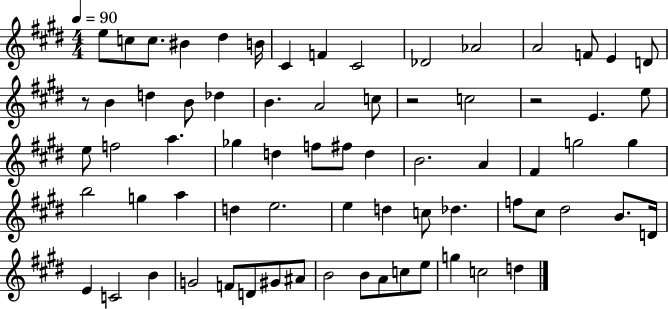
{
  \clef treble
  \numericTimeSignature
  \time 4/4
  \key e \major
  \tempo 4 = 90
  e''8 c''8 c''8. bis'4 dis''4 b'16 | cis'4 f'4 cis'2 | des'2 aes'2 | a'2 f'8 e'4 d'8 | \break r8 b'4 d''4 b'8 des''4 | b'4. a'2 c''8 | r2 c''2 | r2 e'4. e''8 | \break e''8 f''2 a''4. | ges''4 d''4 f''8 fis''8 d''4 | b'2. a'4 | fis'4 g''2 g''4 | \break b''2 g''4 a''4 | d''4 e''2. | e''4 d''4 c''8 des''4. | f''8 cis''8 dis''2 b'8. d'16 | \break e'4 c'2 b'4 | g'2 f'8 d'8 gis'8 ais'8 | b'2 b'8 a'8 c''8 e''8 | g''4 c''2 d''4 | \break \bar "|."
}